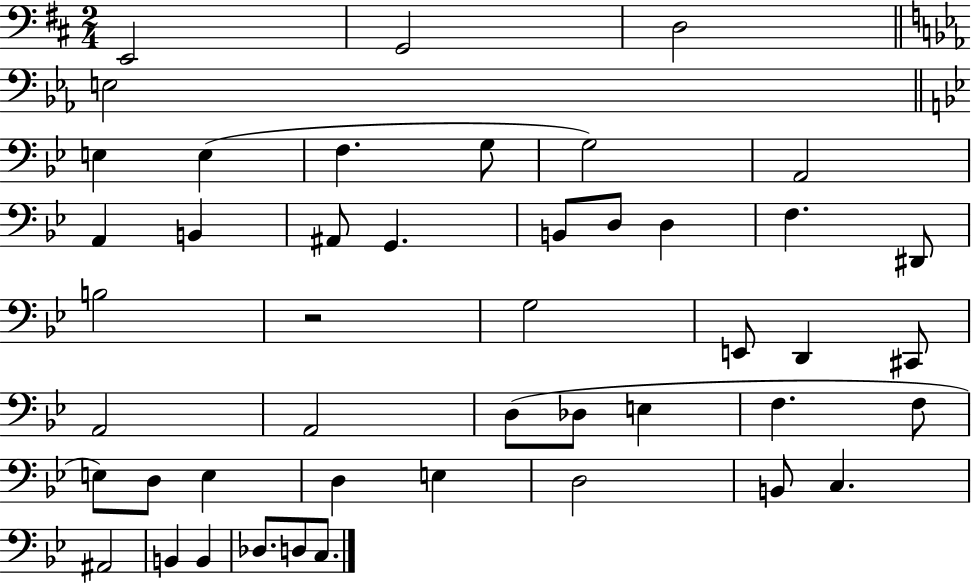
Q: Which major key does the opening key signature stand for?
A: D major